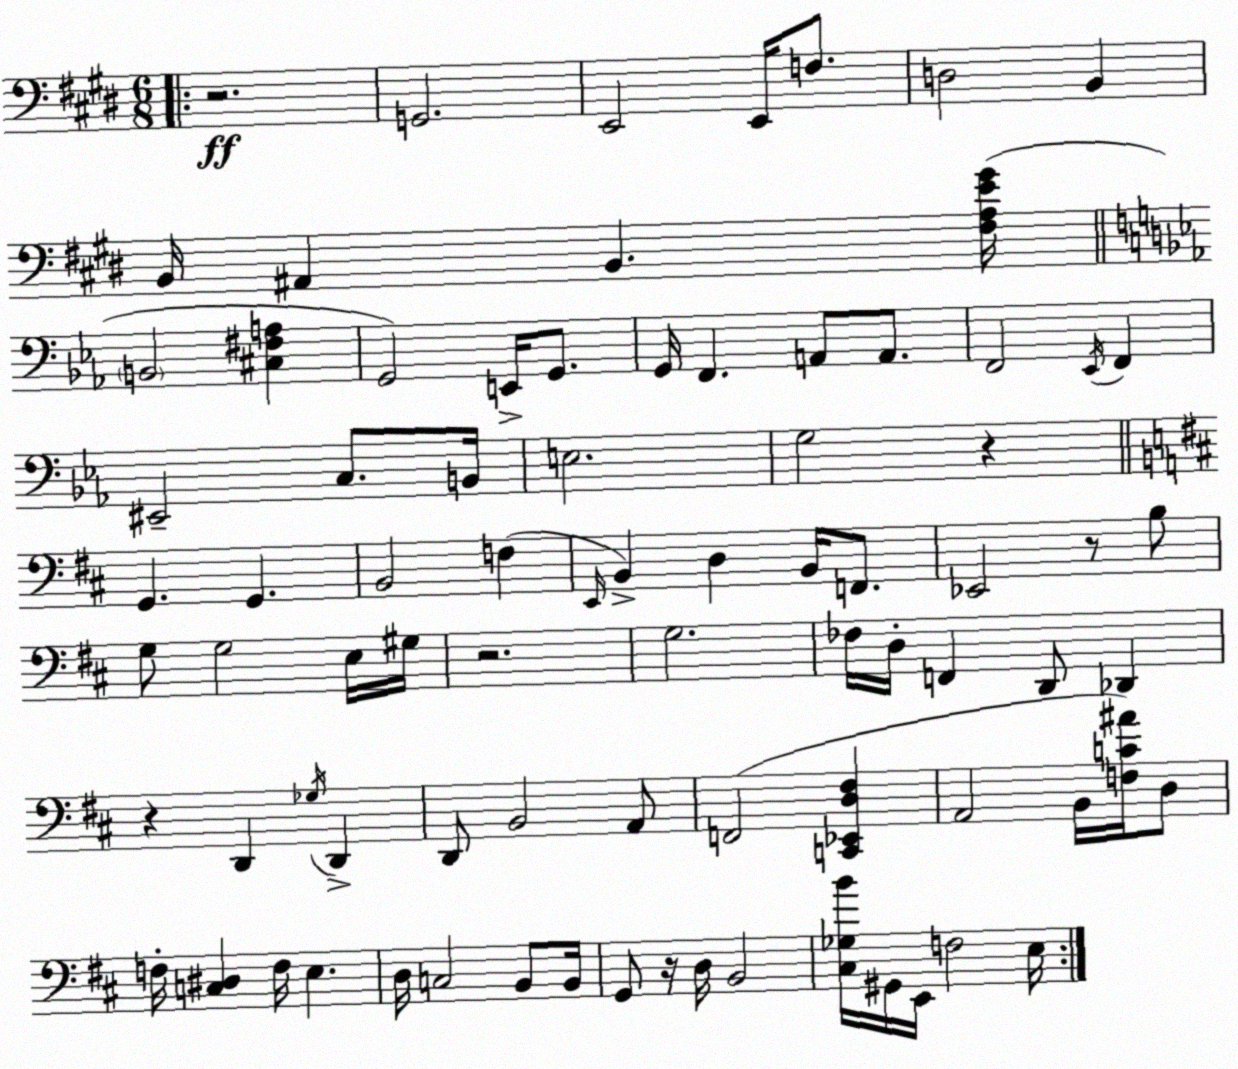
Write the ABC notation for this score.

X:1
T:
M:6/8
L:1/8
K:E clef=bass
|: !ff!z6 | =G,,6 | E,,4 E,,/2 =F,3/2 | =D,4 B,,2 |
B,,/2 ^A,,2 B,,3 ([F,=A,EG]/2 ||
K:Eb clef=bass
=B,,4 [^C,^F,=A,]2 | G,,4) !accent!=E,,/2 G,,3/2 | G,,/2 F,,3 =A,, =A,,3/2 | F,,4 {/E,,/2} F,,2 |
!tenuto!^E,,4 C,3/2 =B,,/2 | =E,6 | G,4 z2 ||
K:D clef=bass
G,,3 G,,3 | B,,4 (=F,2 | {E,,/2} !accent!B,,2) D,2 B,,/2 =F,,3/2 | _E,,4 z B, |
G, G,4 E,/2 ^G,/2 | z6 | G,6 | _F,/2 .D,/2 =F,,2 D,, _D,,2 |
z2 D,,2 {/_G,/2} !accent!D,,2 | D,, B,,4 A,, | (=F,,4 [=C,,_E,,D,^F,]2 | A,,4 B,,/2 [=F,=C^A]/2) D, |
.=F,/2 [=C,^D,]2 =F,/2 E,3 | D,/2 =C,4 B,, B,,/2 | G,, z/2 D,/2 B,,4 | [C,_G,B]/2 ^G,,/2 E,,/2 =F,4 E,/2 :|